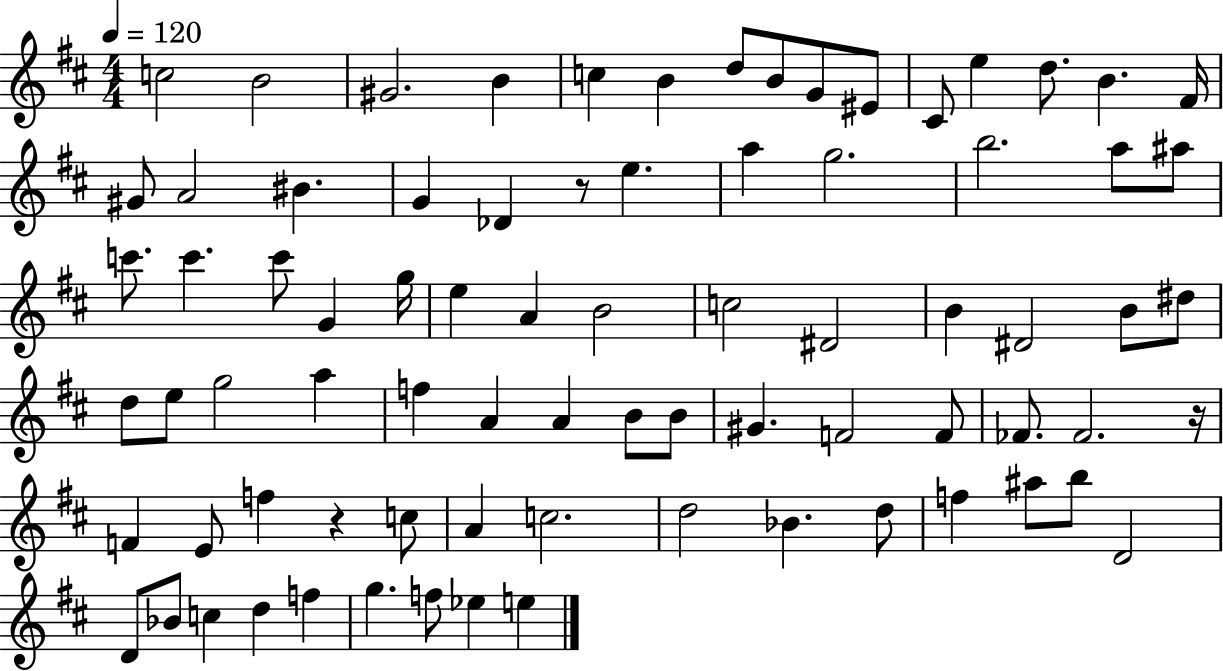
C5/h B4/h G#4/h. B4/q C5/q B4/q D5/e B4/e G4/e E#4/e C#4/e E5/q D5/e. B4/q. F#4/s G#4/e A4/h B#4/q. G4/q Db4/q R/e E5/q. A5/q G5/h. B5/h. A5/e A#5/e C6/e. C6/q. C6/e G4/q G5/s E5/q A4/q B4/h C5/h D#4/h B4/q D#4/h B4/e D#5/e D5/e E5/e G5/h A5/q F5/q A4/q A4/q B4/e B4/e G#4/q. F4/h F4/e Fb4/e. Fb4/h. R/s F4/q E4/e F5/q R/q C5/e A4/q C5/h. D5/h Bb4/q. D5/e F5/q A#5/e B5/e D4/h D4/e Bb4/e C5/q D5/q F5/q G5/q. F5/e Eb5/q E5/q